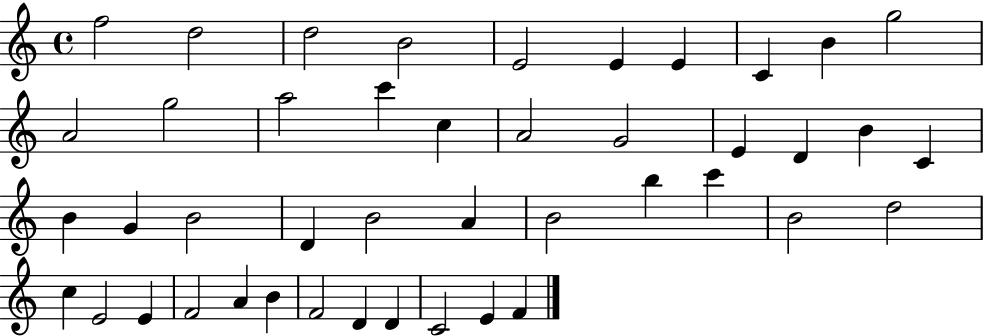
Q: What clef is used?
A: treble